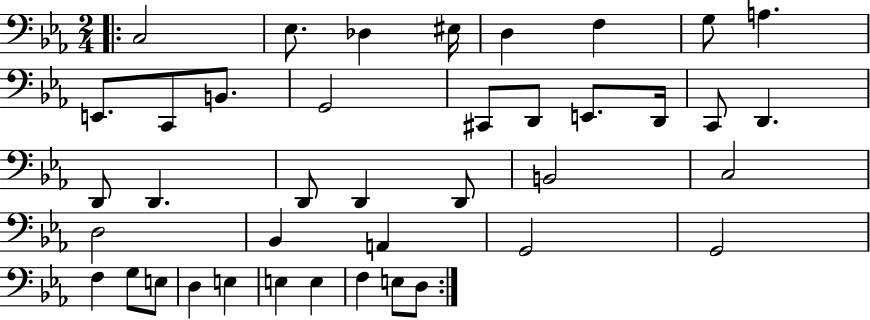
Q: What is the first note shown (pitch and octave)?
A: C3